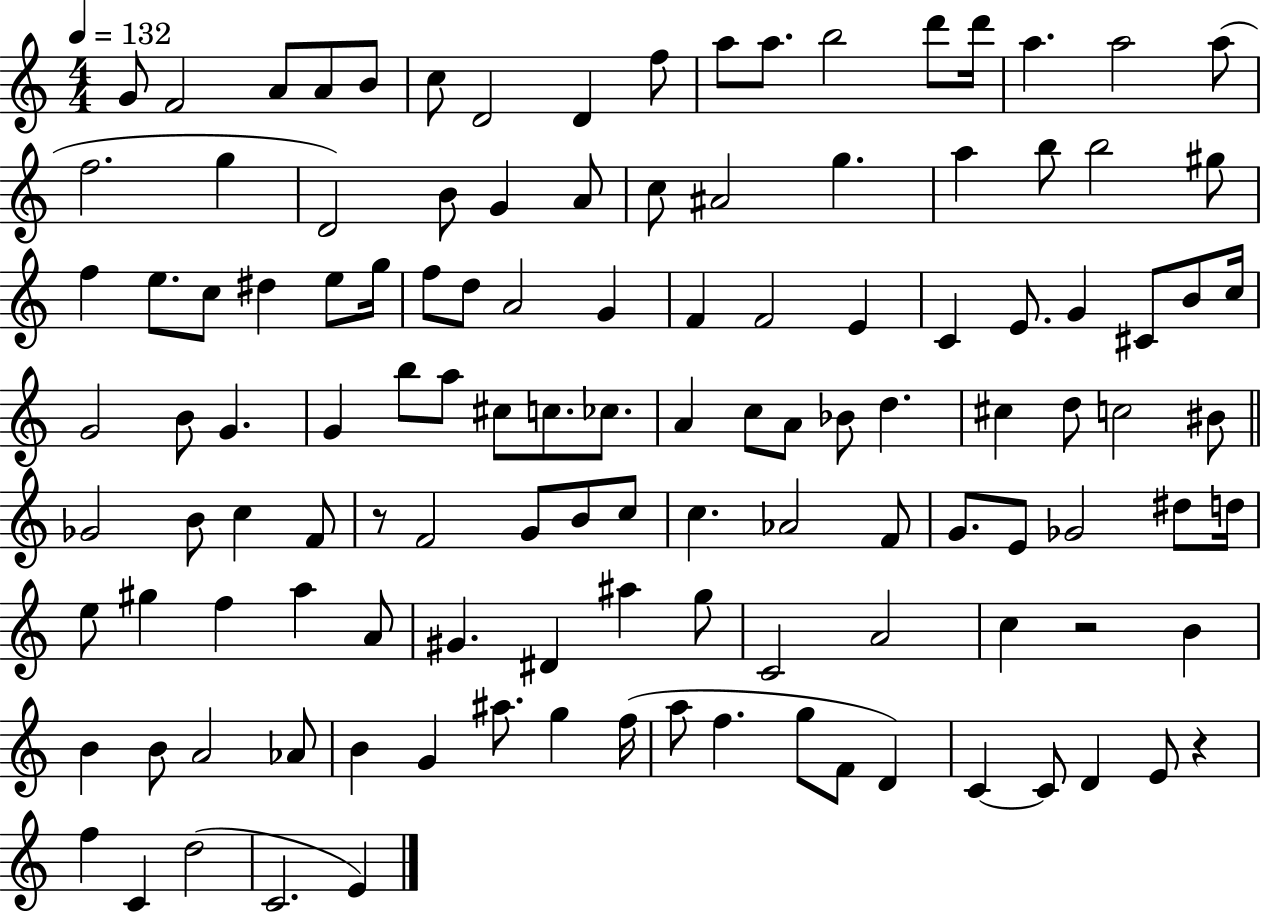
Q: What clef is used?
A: treble